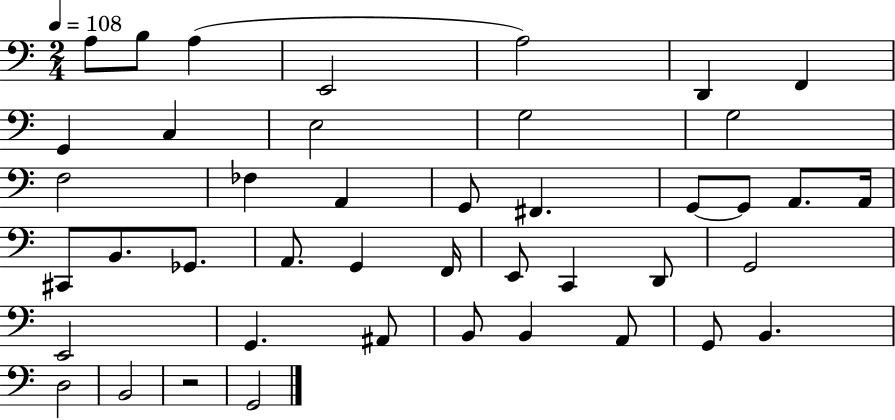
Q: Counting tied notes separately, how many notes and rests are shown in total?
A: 43